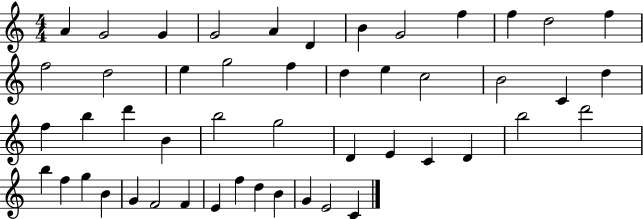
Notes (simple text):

A4/q G4/h G4/q G4/h A4/q D4/q B4/q G4/h F5/q F5/q D5/h F5/q F5/h D5/h E5/q G5/h F5/q D5/q E5/q C5/h B4/h C4/q D5/q F5/q B5/q D6/q B4/q B5/h G5/h D4/q E4/q C4/q D4/q B5/h D6/h B5/q F5/q G5/q B4/q G4/q F4/h F4/q E4/q F5/q D5/q B4/q G4/q E4/h C4/q